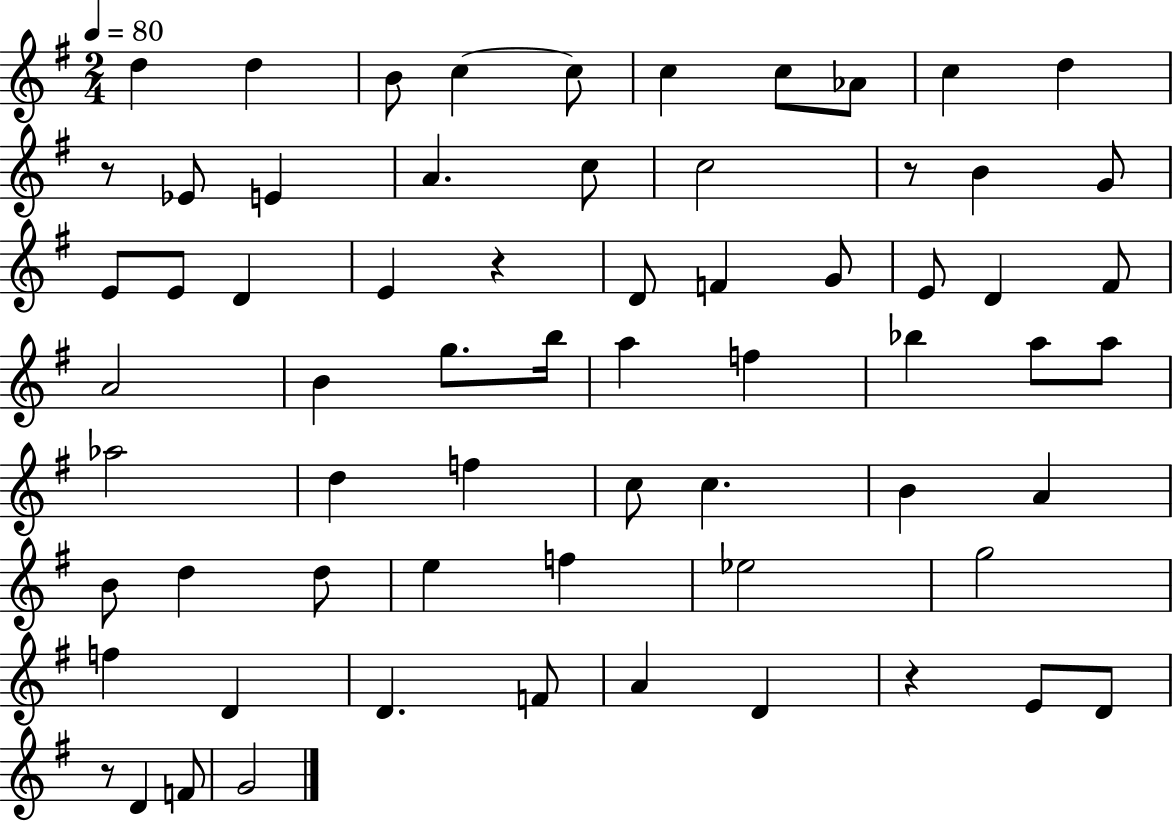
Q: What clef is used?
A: treble